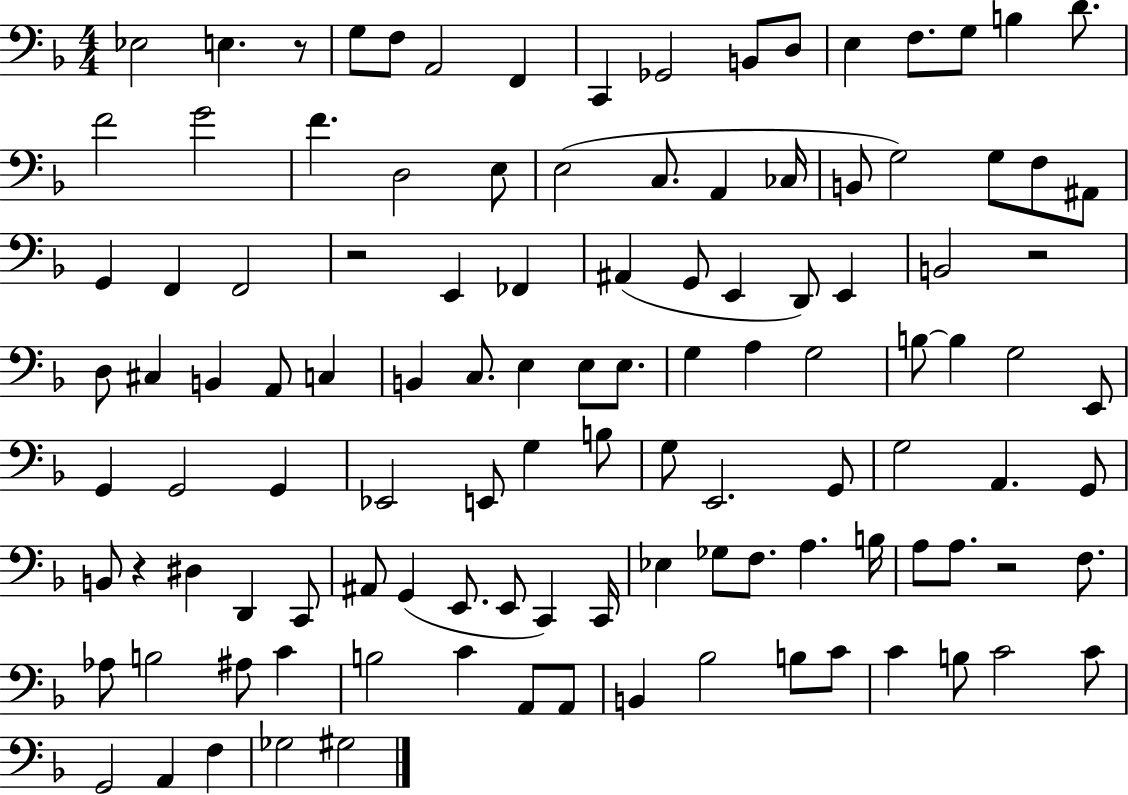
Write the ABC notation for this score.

X:1
T:
M:4/4
L:1/8
K:F clef=bass
_E,4 =E,3 z | G, F, A,,4 F,,2 | C,,2 _G,,4 =B,, D, | E,2 F,3/2 G, =B,2 D3/2 |
F4 G4 | F3 D,4 E, | (E,4 C,3/2 A,,2 _C,/2 | =B,, G,4) G, F, ^A,, |
G,,2 F,,2 F,,4 | z4 E,,2 _F,,2 | (^A,,2 G,, E,,2 D,,) E,,2 | =B,,4 z4 |
D, ^C,2 =B,,2 A,, =C,2 | =B,,2 C,3/2 E,2 E, E,3/2 | G,2 A,2 G,4 | =B,- =B,2 G,4 E,, |
G,,2 G,,4 G,,2 | _E,,4 =E,, G,2 =B, | G, E,,6 G,, | G,4 A,,3 G,, |
=B,, z2 ^D,2 =D,,2 C,, | ^A,, (G,,2 E,,3/2 E,, C,,2) C,,/2 | _E,2 _G, F,3/2 A,3 =B,/2 | A, A,3/2 z4 F,3/2 |
_A, =B,4 ^A, C2 | =B,4 C2 A,, A,, | =B,,2 _B,4 =B, C | C2 =B, C4 C |
G,,4 A,,2 F,2 | _G,4 ^G,4 |]